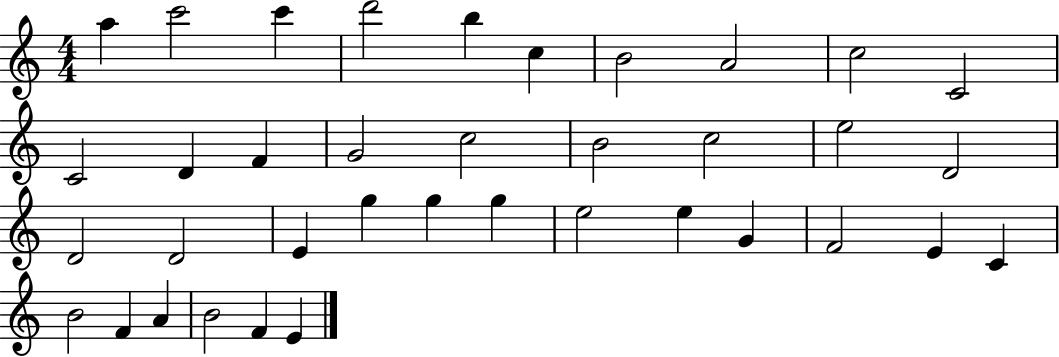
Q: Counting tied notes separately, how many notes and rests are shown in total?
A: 37